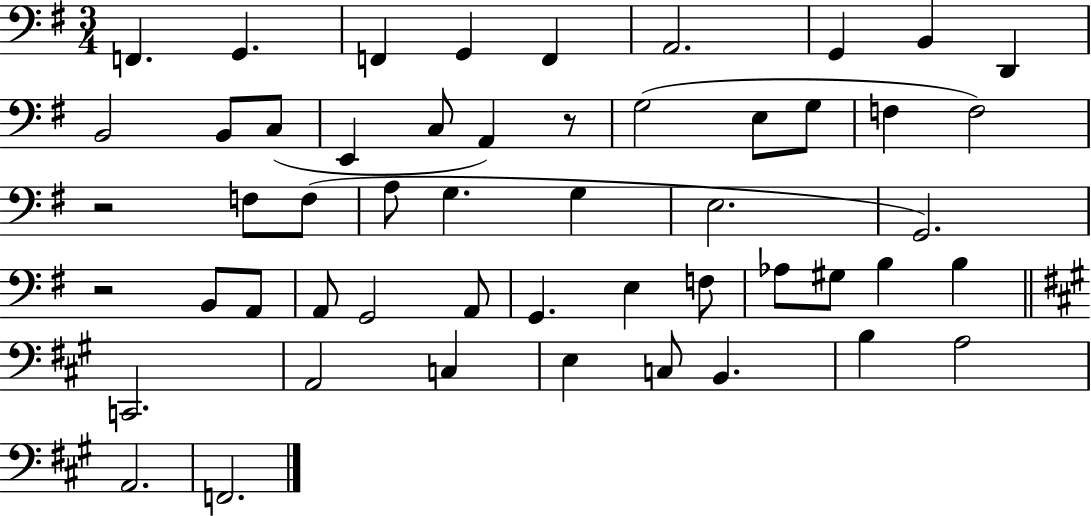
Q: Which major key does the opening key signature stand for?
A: G major